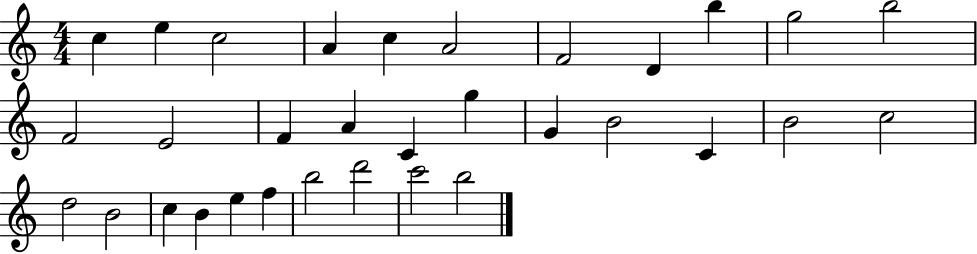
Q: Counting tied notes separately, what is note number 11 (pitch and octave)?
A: B5